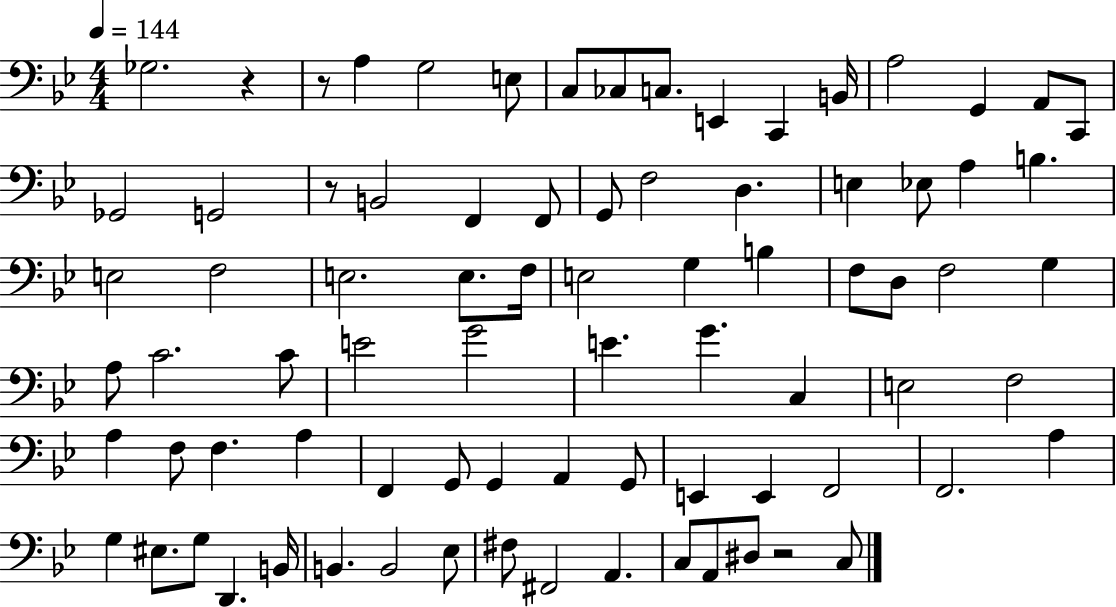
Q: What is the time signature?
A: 4/4